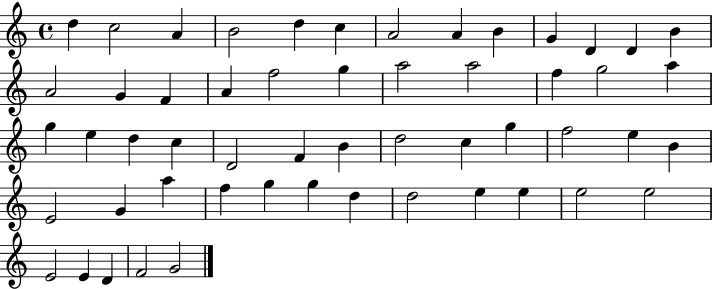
{
  \clef treble
  \time 4/4
  \defaultTimeSignature
  \key c \major
  d''4 c''2 a'4 | b'2 d''4 c''4 | a'2 a'4 b'4 | g'4 d'4 d'4 b'4 | \break a'2 g'4 f'4 | a'4 f''2 g''4 | a''2 a''2 | f''4 g''2 a''4 | \break g''4 e''4 d''4 c''4 | d'2 f'4 b'4 | d''2 c''4 g''4 | f''2 e''4 b'4 | \break e'2 g'4 a''4 | f''4 g''4 g''4 d''4 | d''2 e''4 e''4 | e''2 e''2 | \break e'2 e'4 d'4 | f'2 g'2 | \bar "|."
}